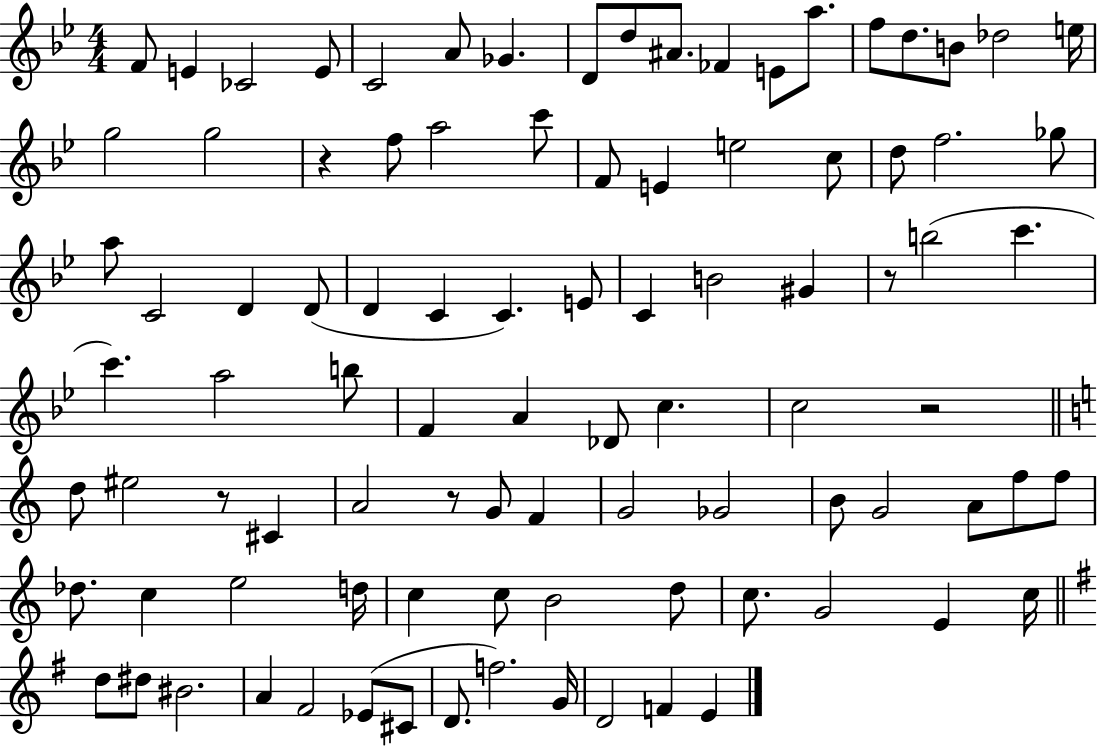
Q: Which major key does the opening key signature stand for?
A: Bb major